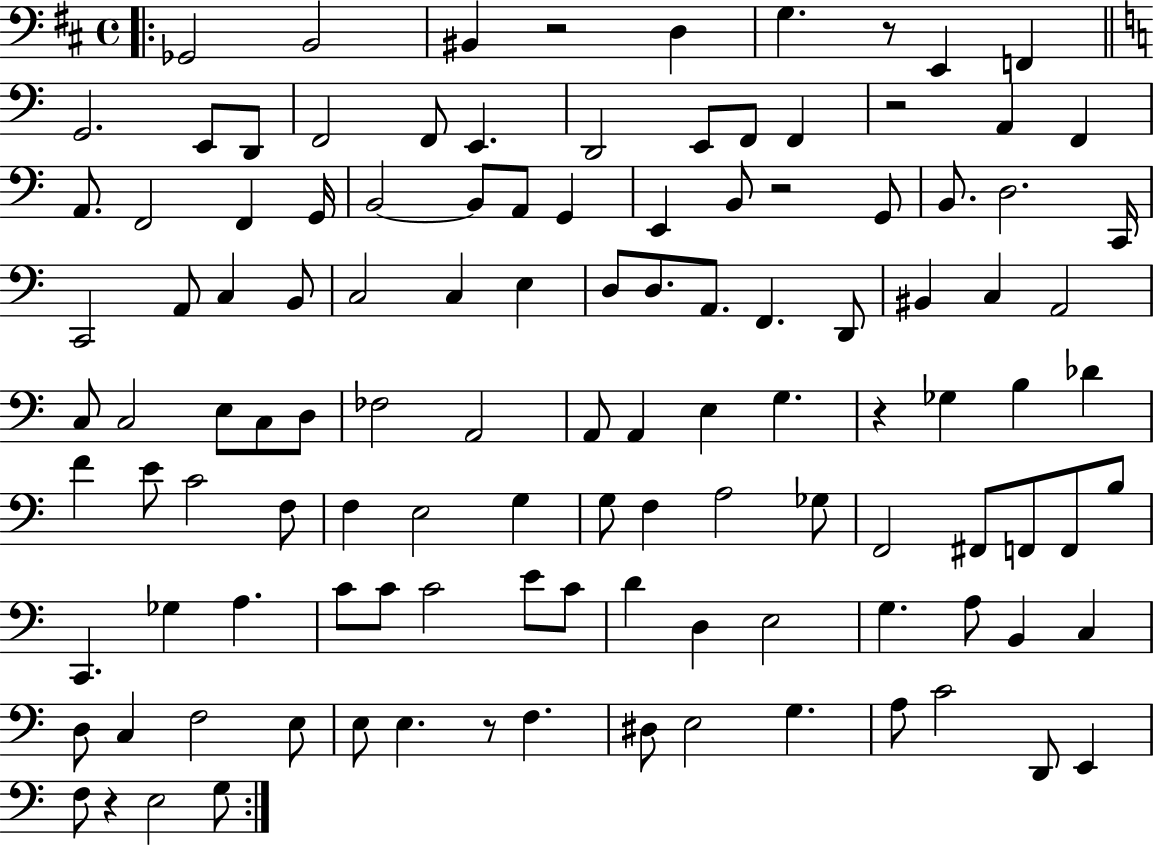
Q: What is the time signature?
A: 4/4